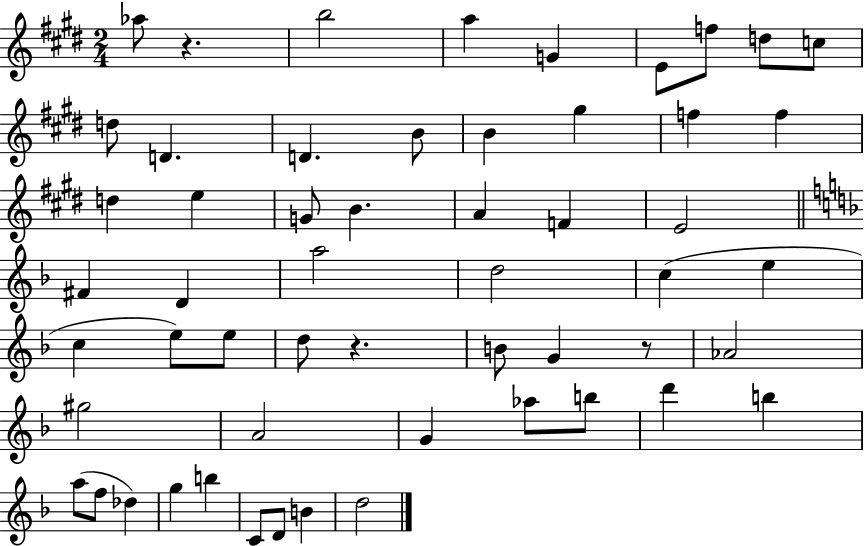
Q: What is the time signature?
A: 2/4